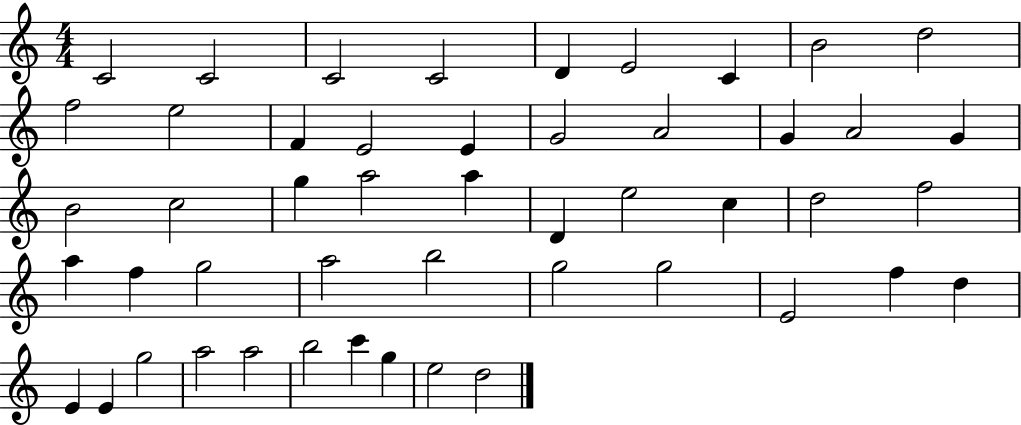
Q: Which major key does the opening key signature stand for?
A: C major